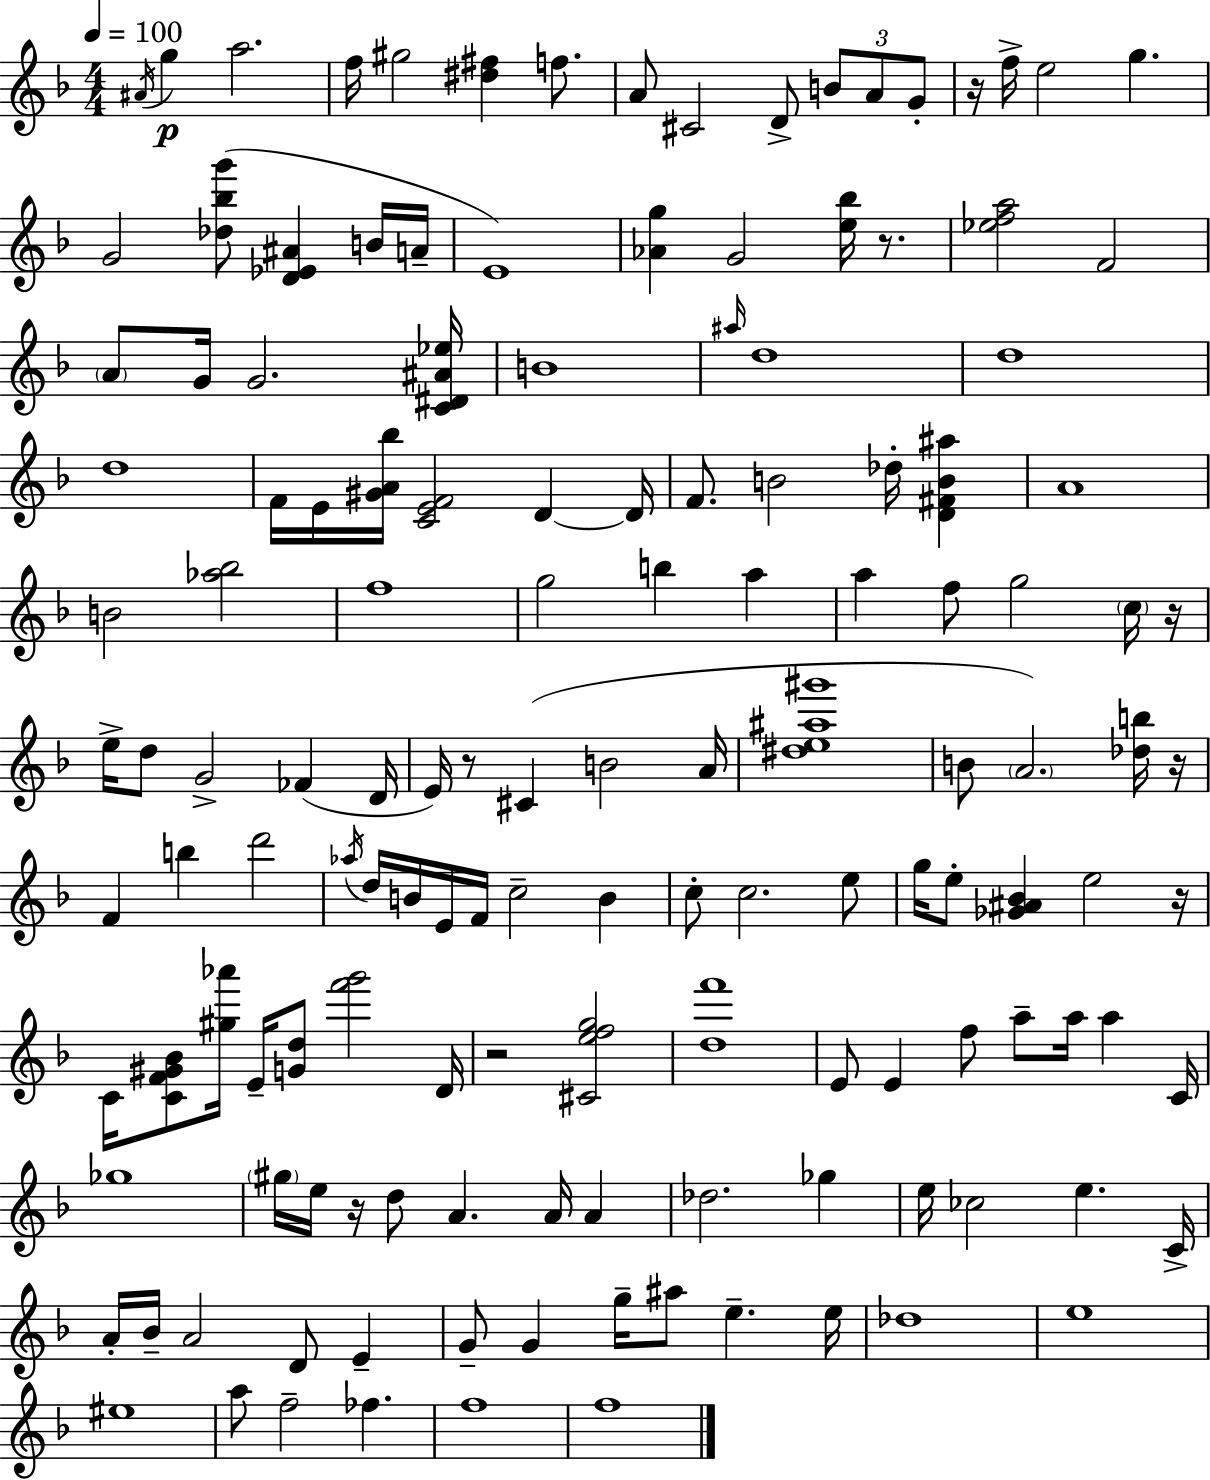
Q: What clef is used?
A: treble